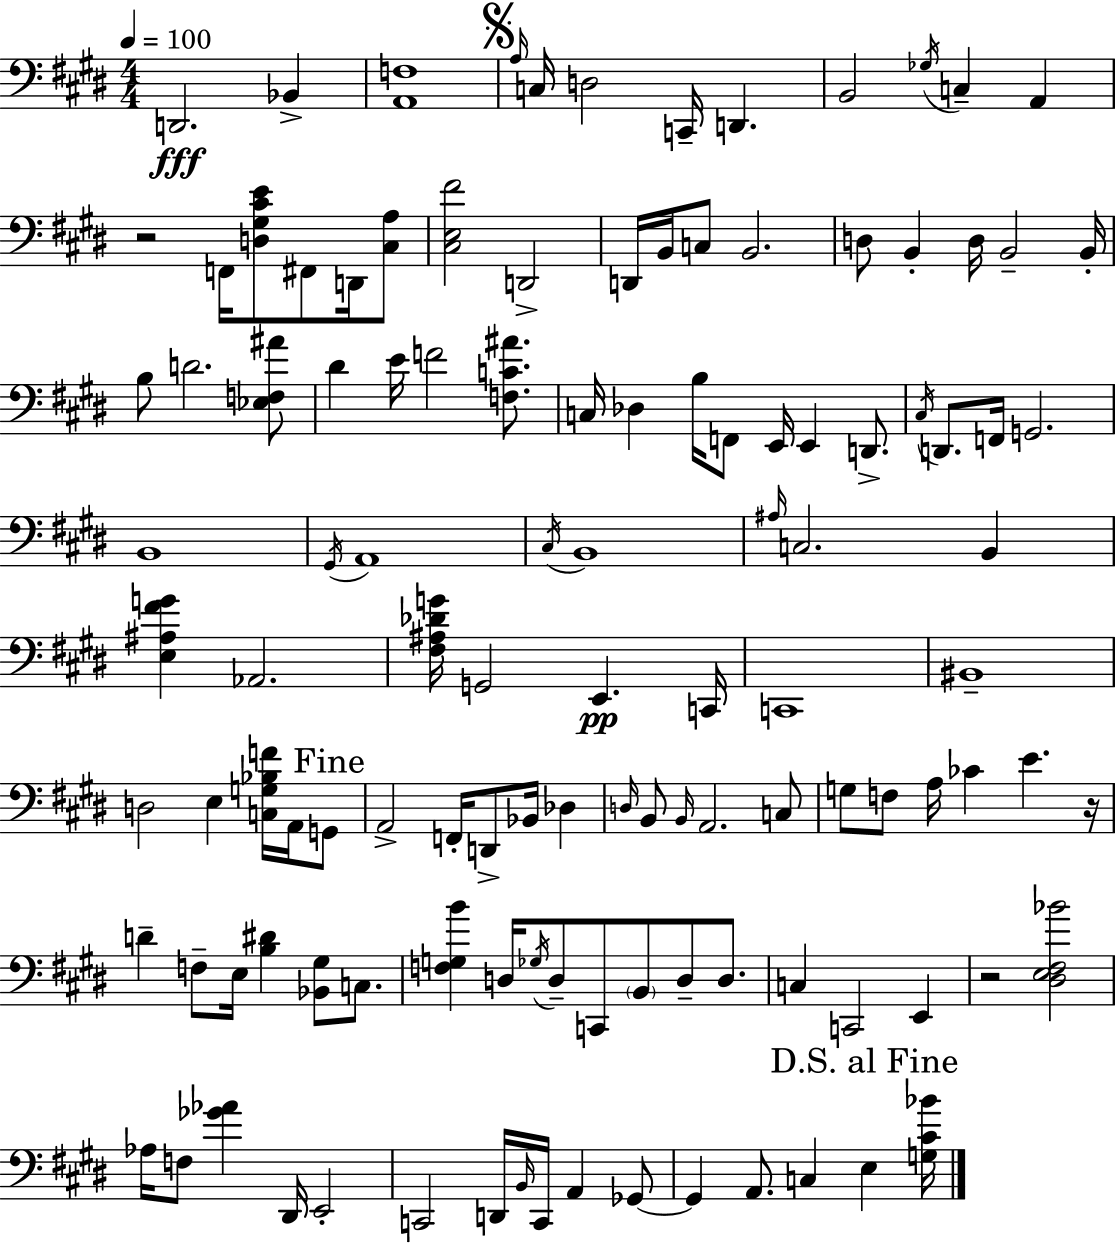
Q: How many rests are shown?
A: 3